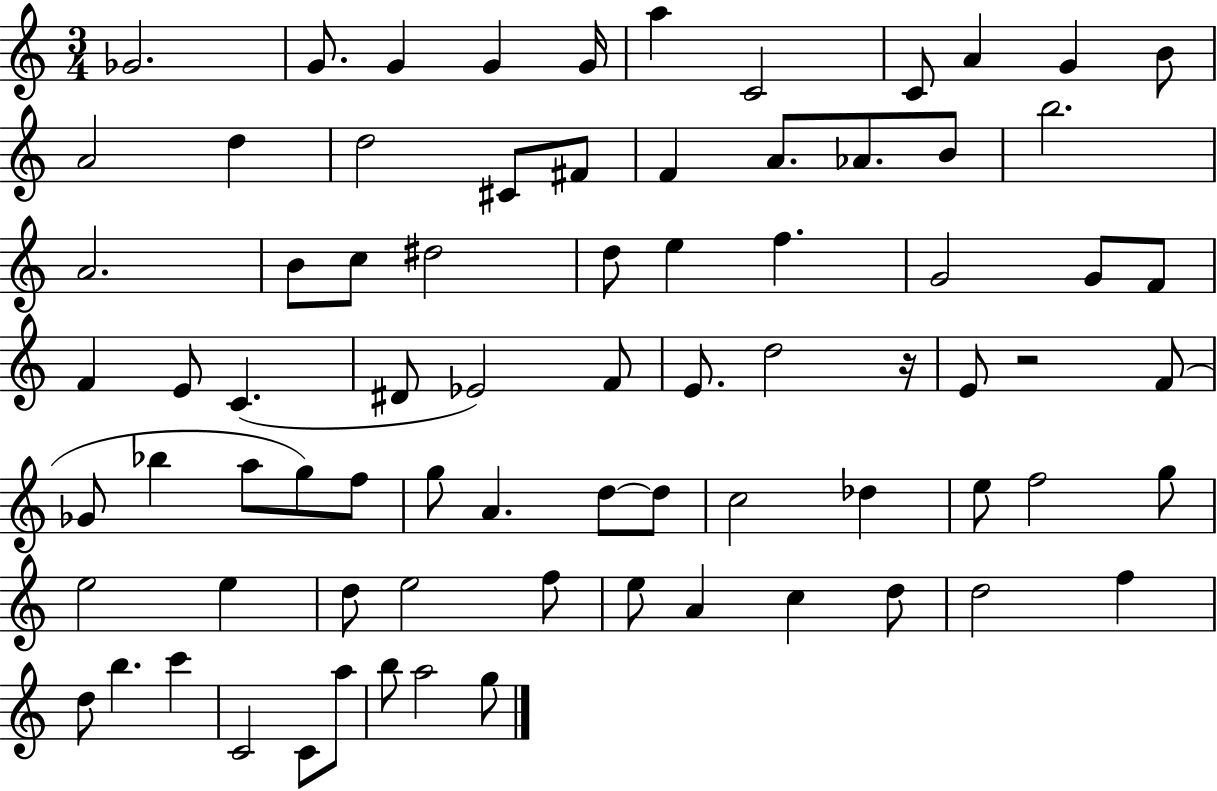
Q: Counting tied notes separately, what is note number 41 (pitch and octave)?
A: F4